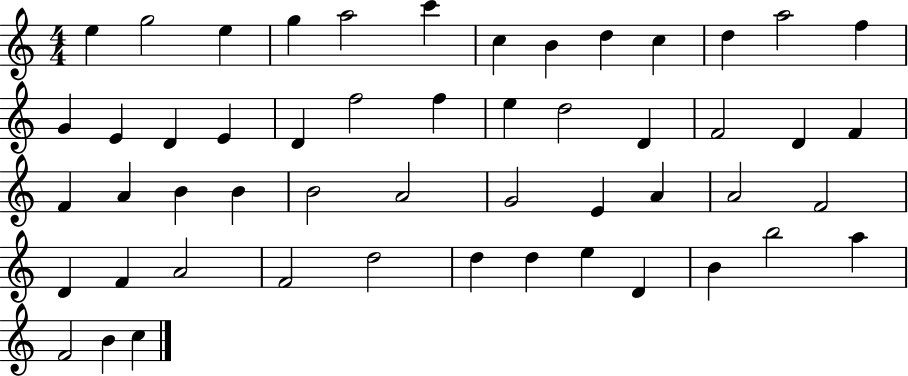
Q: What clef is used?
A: treble